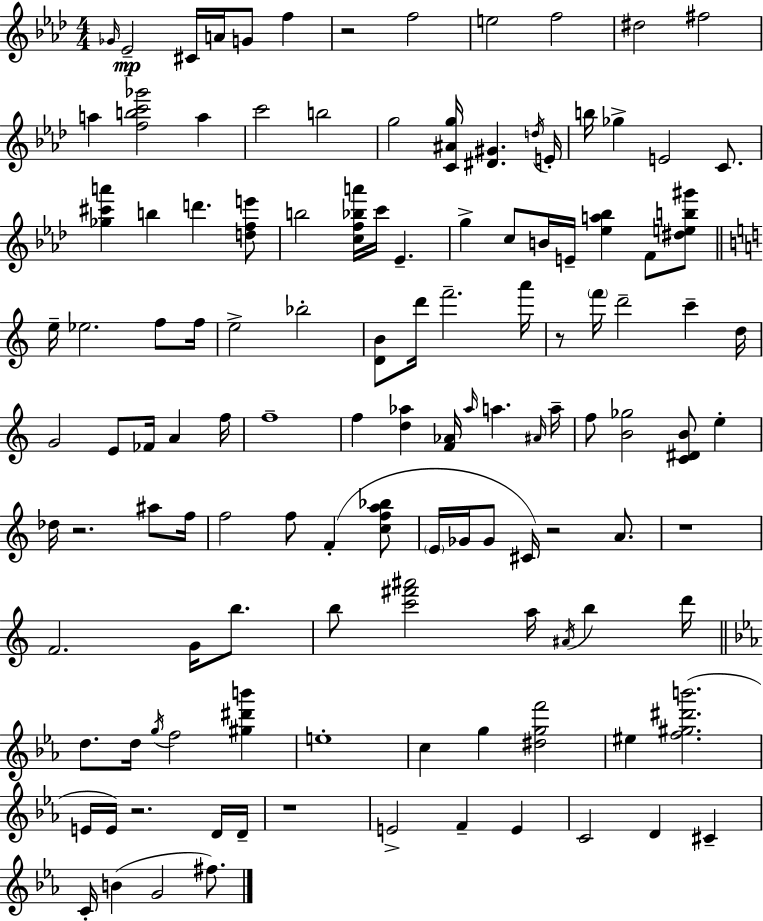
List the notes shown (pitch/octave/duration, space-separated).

{Gb4/s} Eb4/h C#4/s A4/s G4/e F5/q R/h F5/h E5/h F5/h D#5/h F#5/h A5/q [F5,B5,C6,Gb6]/h A5/q C6/h B5/h G5/h [C4,A#4,G5]/s [D#4,G#4]/q. {D5/s} E4/s B5/s Gb5/q E4/h C4/e. [Gb5,C#6,A6]/q B5/q D6/q. [D5,F5,E6]/e B5/h [C5,F5,Bb5,A6]/s C6/s Eb4/q. G5/q C5/e B4/s E4/s [Eb5,A5,Bb5]/q F4/e [D#5,E5,B5,G#6]/e E5/s Eb5/h. F5/e F5/s E5/h Bb5/h [D4,B4]/e D6/s F6/h. A6/s R/e F6/s D6/h C6/q D5/s G4/h E4/e Fb4/s A4/q F5/s F5/w F5/q [D5,Ab5]/q [F4,Ab4]/s {Ab5/s} A5/q. {A#4/s} A5/s F5/e [B4,Gb5]/h [C4,D#4,B4]/e E5/q Db5/s R/h. A#5/e F5/s F5/h F5/e F4/q [C5,F5,A5,Bb5]/e E4/s Gb4/s Gb4/e C#4/s R/h A4/e. R/w F4/h. G4/s B5/e. B5/e [C6,F#6,A#6]/h A5/s {A#4/s} B5/q D6/s D5/e. D5/s {G5/s} F5/h [G#5,D#6,B6]/q E5/w C5/q G5/q [D#5,G5,F6]/h E#5/q [F5,G#5,D#6,B6]/h. E4/s E4/s R/h. D4/s D4/s R/w E4/h F4/q E4/q C4/h D4/q C#4/q C4/s B4/q G4/h F#5/e.